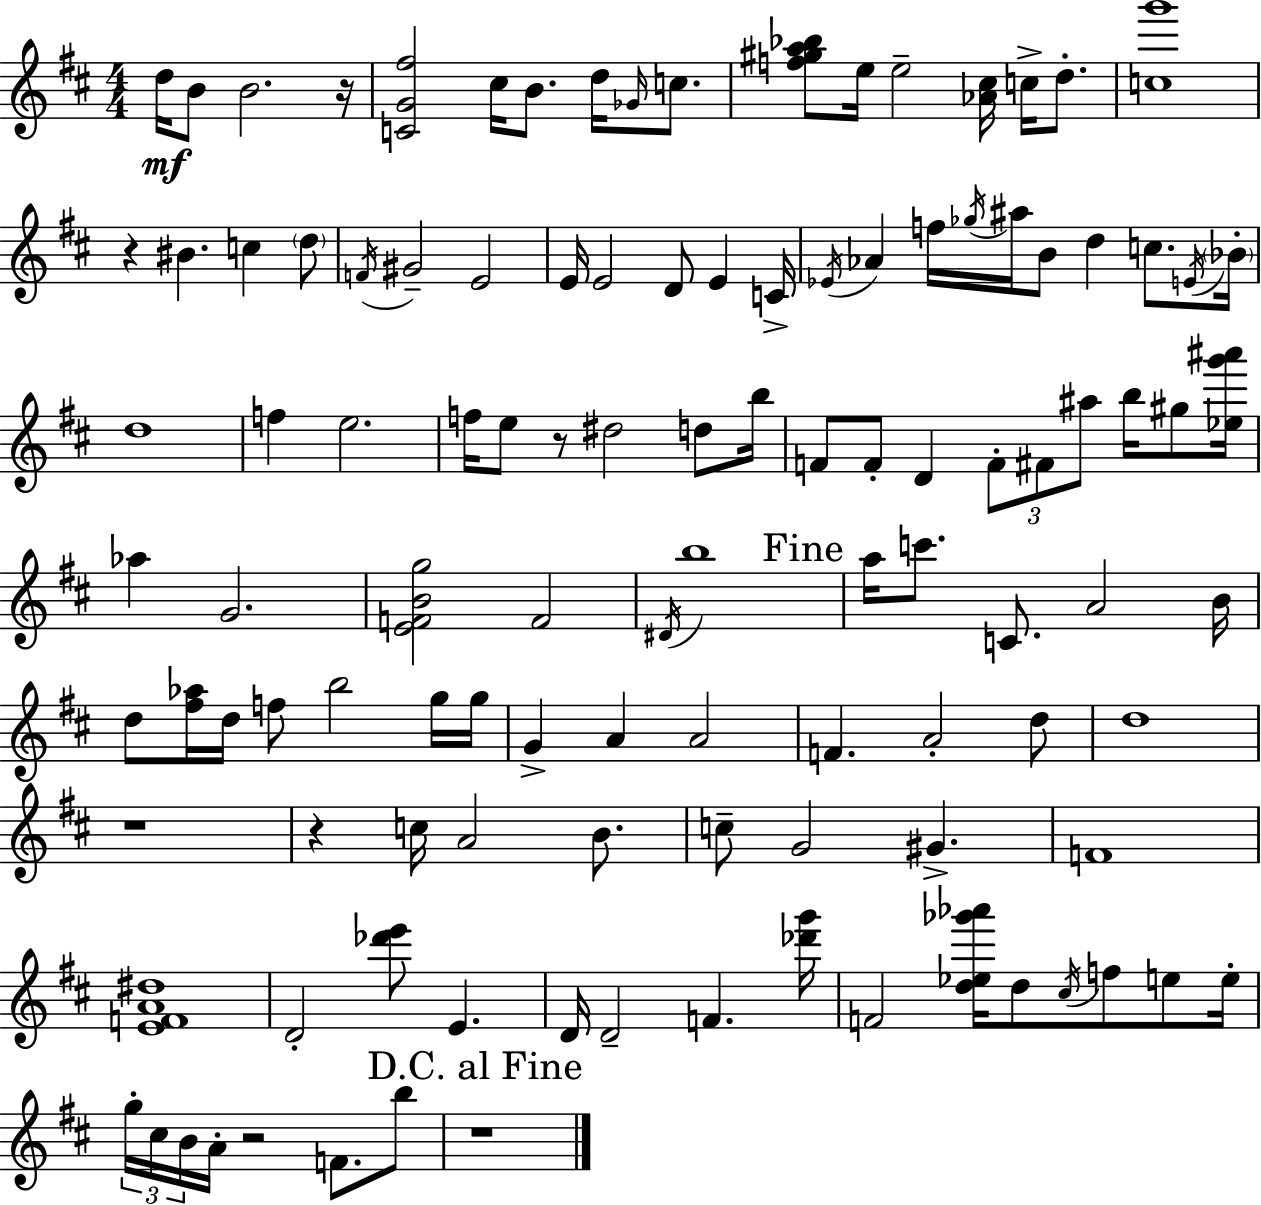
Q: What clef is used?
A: treble